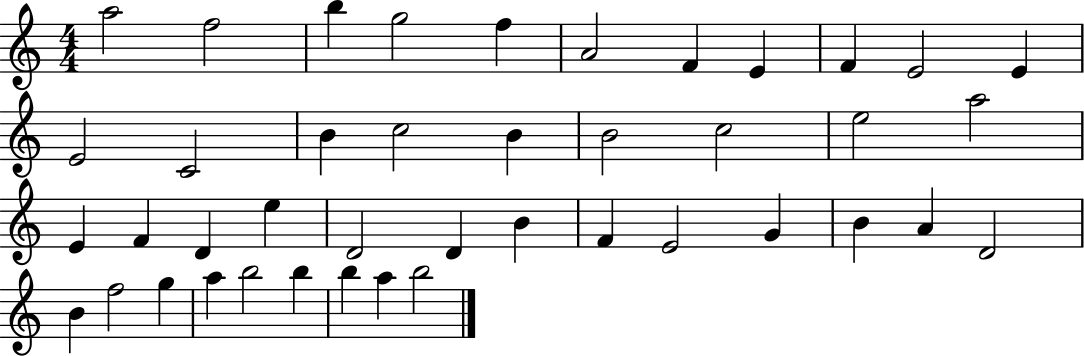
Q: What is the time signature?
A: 4/4